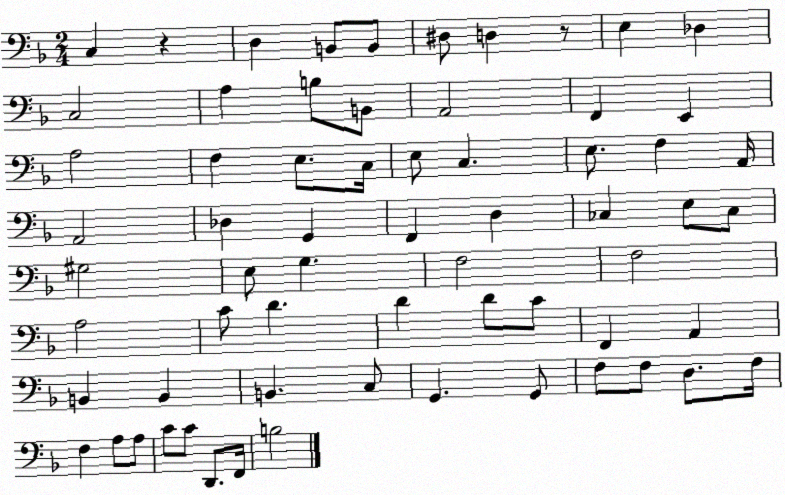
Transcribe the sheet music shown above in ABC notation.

X:1
T:
M:2/4
L:1/8
K:F clef=bass
C,2 z2 | D,2 =B,, =B,, | ^D, =D,2 z | E,2 _D,2 |
C,4 | A,2 =B, =B,, | A,,4 | F,,2 E,,2 |
A,4 | F,2 E,3/2 C,/2 | E, C,3 | E,3/2 F,2 A,,/2 |
A,,4 | _D,2 G,,2 | F,,2 D,2 | _C,2 E, _C, |
^G,4 | E, G,3 | F,4 | F,4 |
A,4 | C D3 | D2 D C | F,,2 A,,2 |
=B,,2 =B,,2 | =B,,3 C, | G,,3 G,, | F, F, D,3/2 F,/2 |
F,2 A, A, | C C D,,3/2 F,,/2 | =B,4 |]